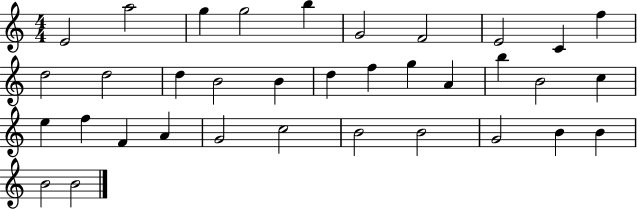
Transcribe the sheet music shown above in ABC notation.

X:1
T:
M:4/4
L:1/8
K:C
E4 a4 | g2 g4 b2 | G4 F4 | E4 C2 f2 |
d4 d4 | d2 B4 B2 | d2 f2 g2 A2 | b2 B4 c2 |
e2 f2 F2 A2 | G4 c4 | B4 B4 | G4 B2 B2 |
B4 B4 |]